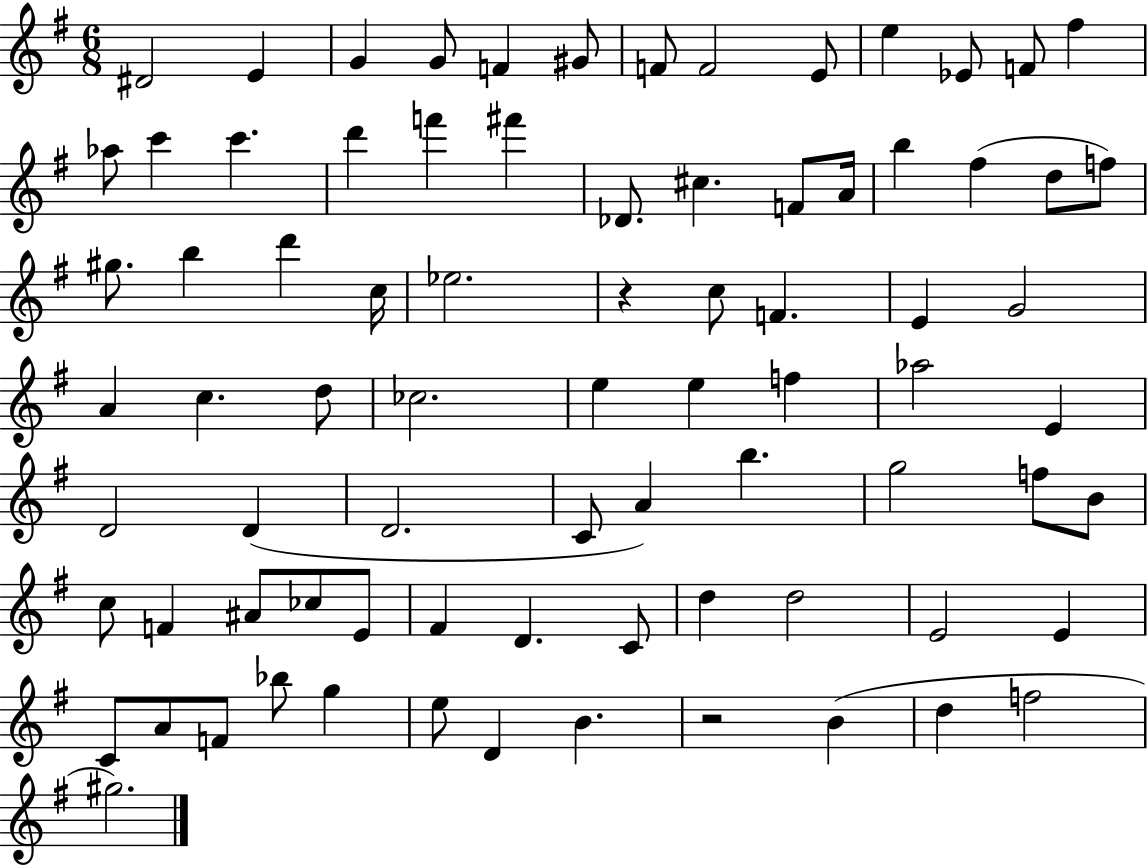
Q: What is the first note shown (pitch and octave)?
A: D#4